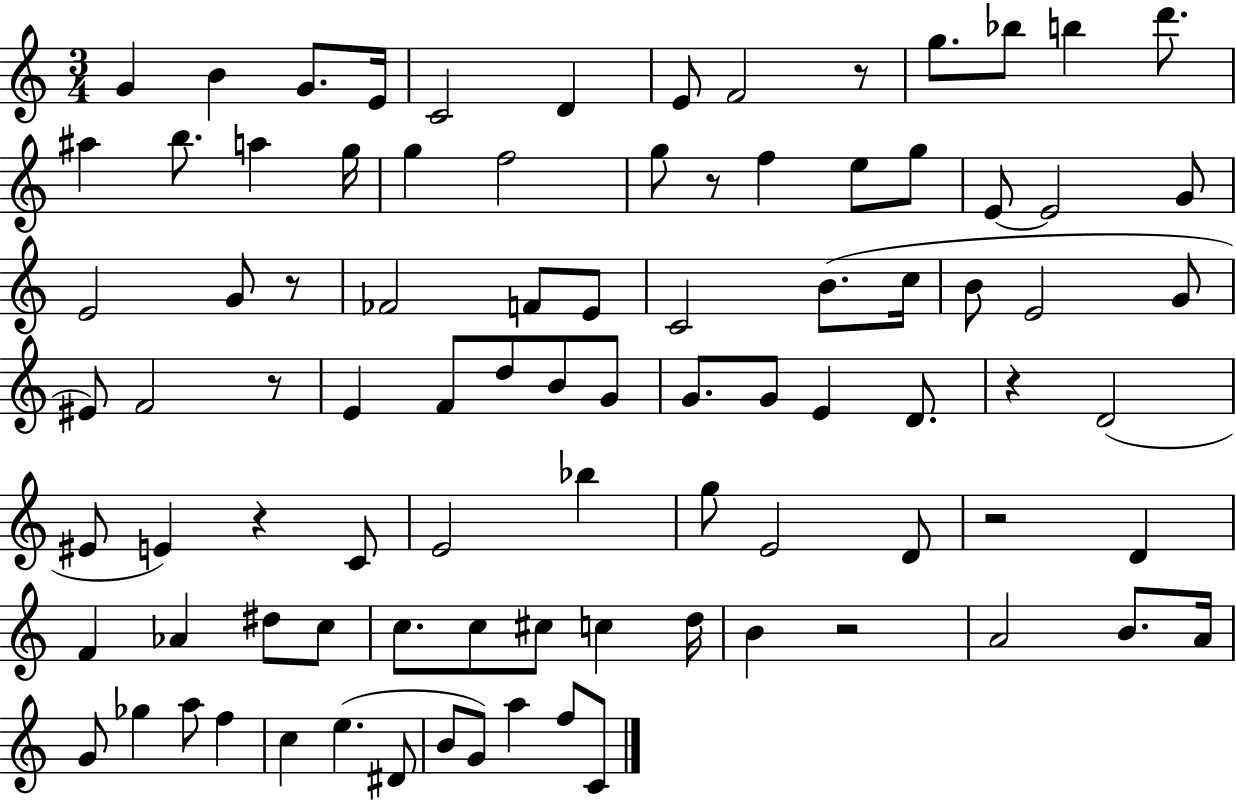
X:1
T:
M:3/4
L:1/8
K:C
G2 B2 G3/2 E/2 | C4 D2 | E F4 z | g3/2 _b =b2 d'3/2 |
^a2 b3/2 =a2 g/2 | g2 f4 | g z f2 e g | E- E4 G |
E4 G z | _F4 =F E | C4 (B3/2 c/2 | B E4 G |
^E) F4 z | E2 F d B G | G3/2 G E2 D3/2 | z2 (D4 |
^E =E2) z2 C | E4 _b2 | g E4 D | z4 D2 |
F2 _A2 ^d c | c3/2 c ^c =c2 d/2 | B2 z4 | A4 B3/2 A/2 |
G _g2 a f2 | c2 (e3 ^D | B G) a2 f C |]